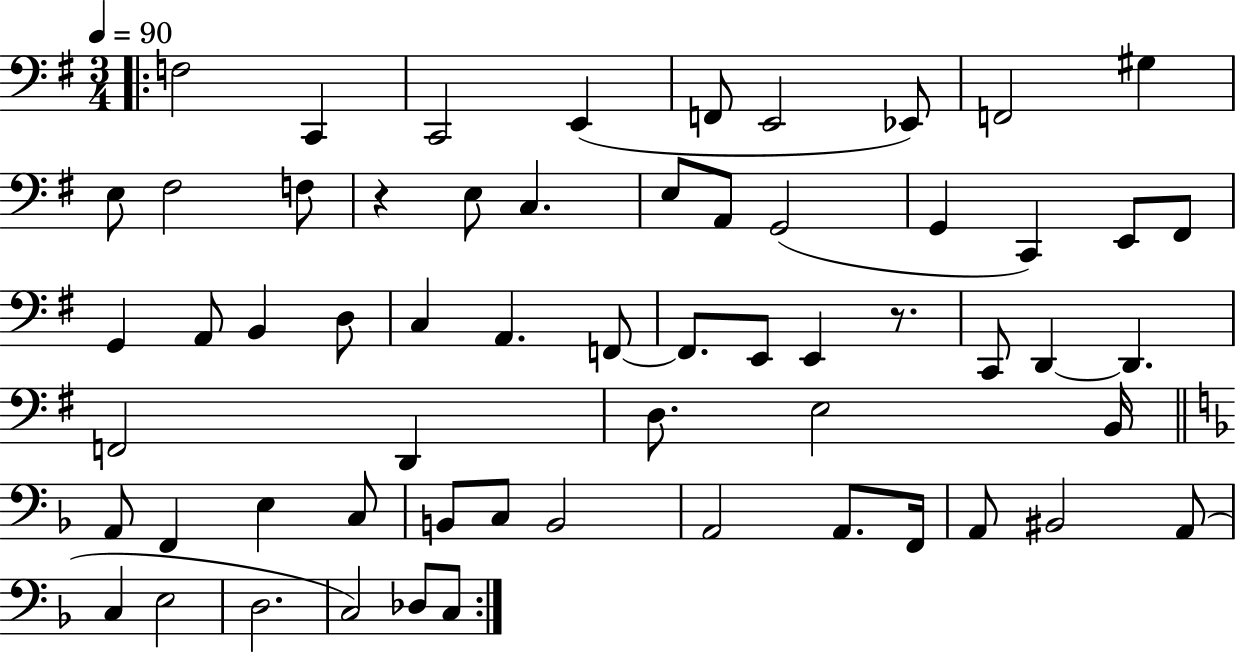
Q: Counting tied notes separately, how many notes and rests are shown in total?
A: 60